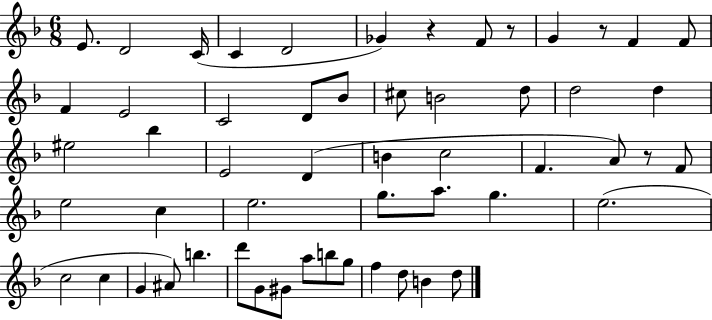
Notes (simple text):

E4/e. D4/h C4/s C4/q D4/h Gb4/q R/q F4/e R/e G4/q R/e F4/q F4/e F4/q E4/h C4/h D4/e Bb4/e C#5/e B4/h D5/e D5/h D5/q E#5/h Bb5/q E4/h D4/q B4/q C5/h F4/q. A4/e R/e F4/e E5/h C5/q E5/h. G5/e. A5/e. G5/q. E5/h. C5/h C5/q G4/q A#4/e B5/q. D6/e G4/e G#4/e A5/e B5/e G5/e F5/q D5/e B4/q D5/e